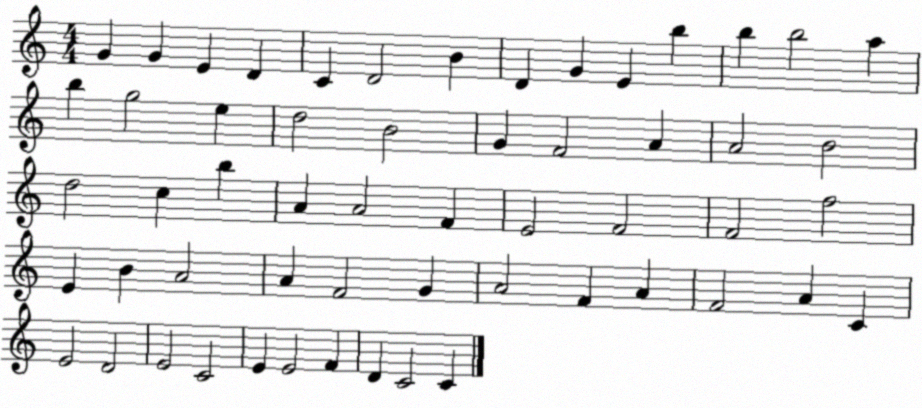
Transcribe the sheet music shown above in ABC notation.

X:1
T:
M:4/4
L:1/8
K:C
G2 G2 E2 D2 | C2 D4 B2 | D2 G2 E2 b2 | b2 b4 a2 |
b2 g4 e2 | d4 B4 | G2 F4 A2 | A4 B4 |
d4 c2 b2 | A2 A4 F2 | E4 F4 | F4 f4 |
E2 B2 A4 | A2 F4 G2 | A4 F2 A2 | F4 A2 C2 |
E4 D4 | E4 C4 | E2 E4 F2 | D2 C4 C2 |]